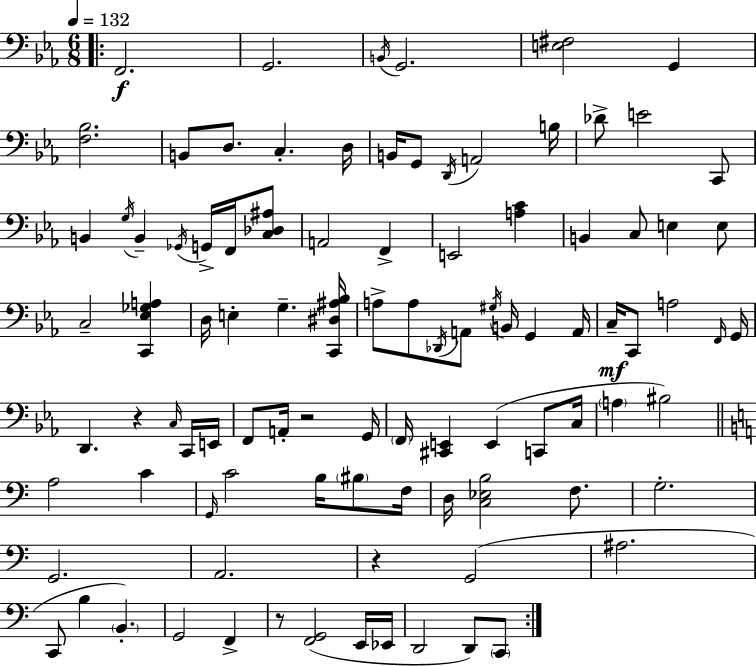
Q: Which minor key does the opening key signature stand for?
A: C minor